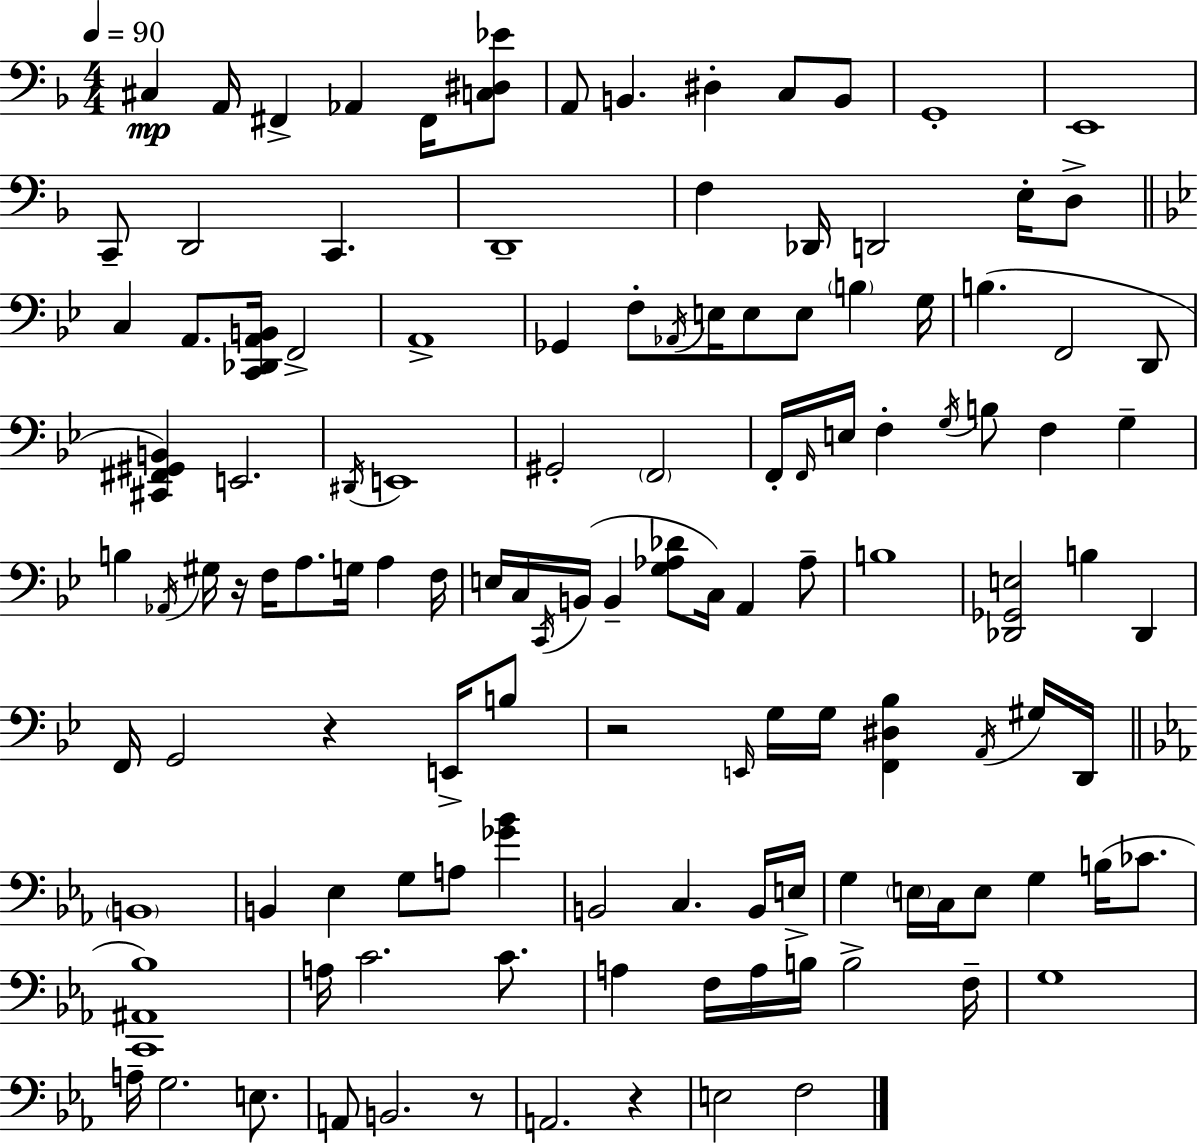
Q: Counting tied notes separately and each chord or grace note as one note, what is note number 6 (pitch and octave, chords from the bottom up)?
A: [C3,D#3,Eb4]